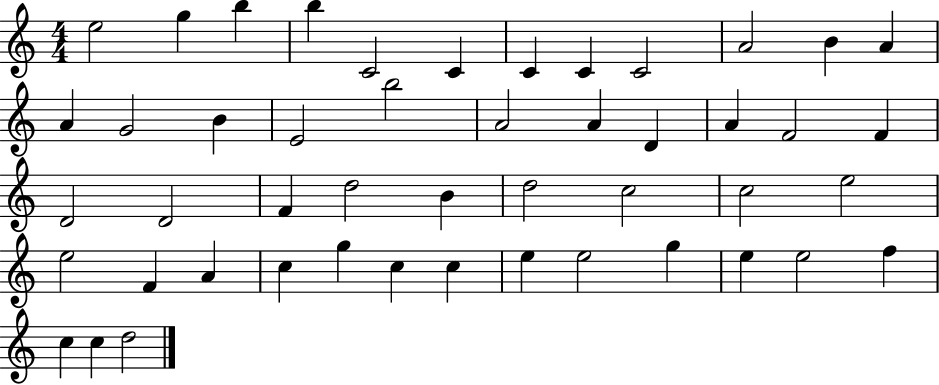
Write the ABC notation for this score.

X:1
T:
M:4/4
L:1/8
K:C
e4 g2 b2 | b2 C4 C2 | C2 C2 C4 | A4 B2 A2 |
A2 G4 B2 | E4 b4 | A4 A2 D2 | A2 F4 F2 |
D4 D4 | F2 d4 B2 | d4 c4 | c4 e4 |
e4 F2 A2 | c2 g2 c2 c2 | e2 e4 g2 | e2 e4 f2 |
c2 c2 d4 |]